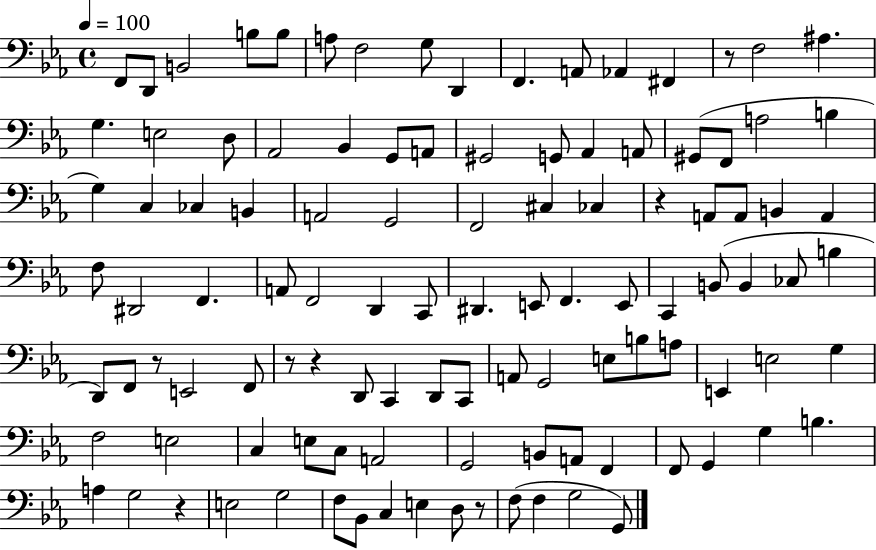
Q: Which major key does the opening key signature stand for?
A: Eb major